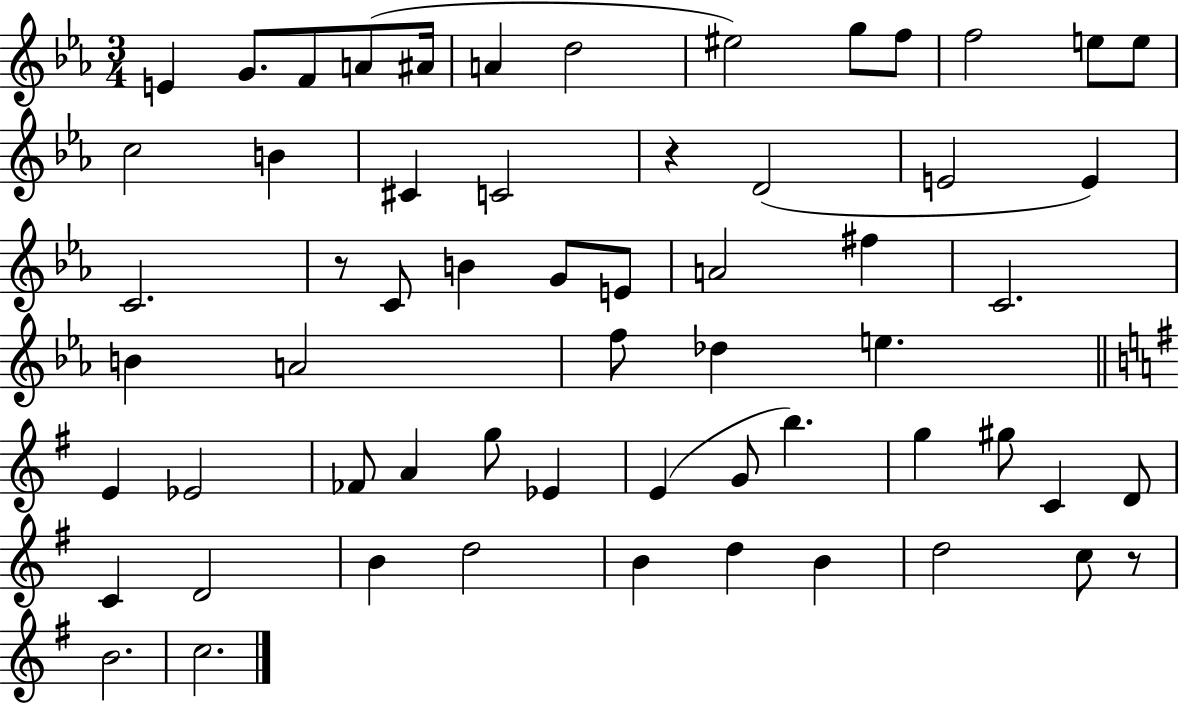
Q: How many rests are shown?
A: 3